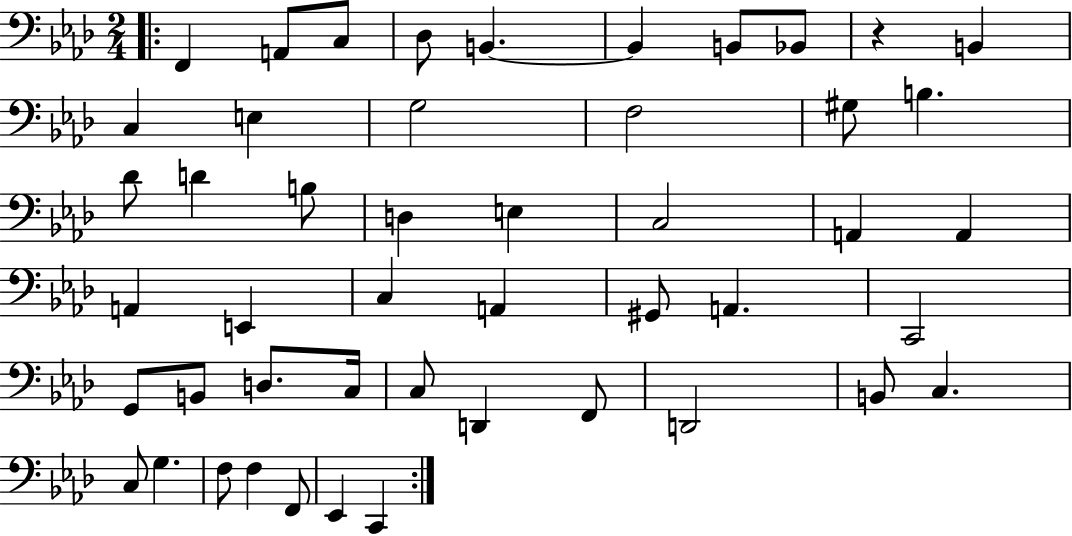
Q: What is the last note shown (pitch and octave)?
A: C2